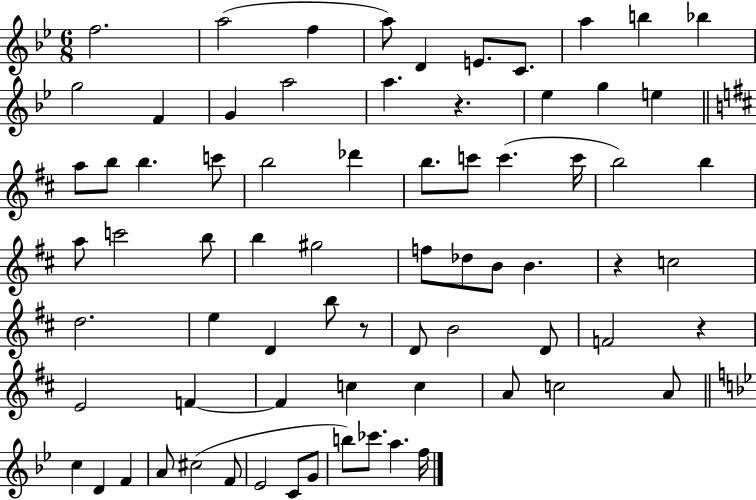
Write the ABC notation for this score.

X:1
T:
M:6/8
L:1/8
K:Bb
f6 | (a4 f2 | a) D2 =E3/2 C3/2 | a2 =b2 _b2 |
g4 F2 | G2 a4 | a3 z3 | e2 g2 =e2 ||
K:D
a b b3 =c' | b4 _d'2 | b3/2 =c' (=c'3 =c'/2 | b4) b2 |
a =c'4 b | b2 ^g4 | =f _d B B3 | z2 =c4 |
d6 | e2 D2 b z | D B4 D | =F4 z2 |
E4 =F2- | =F2 =c2 =c2 | A =c4 A ||
K:Gm
c2 D2 F2 | A (^c4 F | E4 C G | =b) _c'3/2 a3 f/2 |]